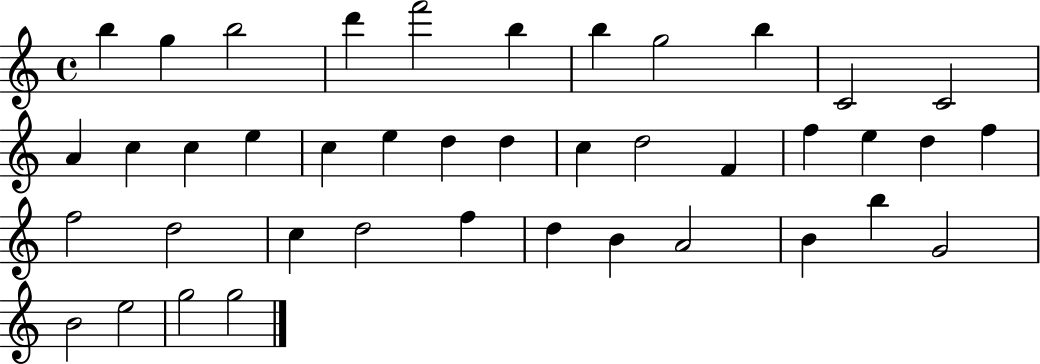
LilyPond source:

{
  \clef treble
  \time 4/4
  \defaultTimeSignature
  \key c \major
  b''4 g''4 b''2 | d'''4 f'''2 b''4 | b''4 g''2 b''4 | c'2 c'2 | \break a'4 c''4 c''4 e''4 | c''4 e''4 d''4 d''4 | c''4 d''2 f'4 | f''4 e''4 d''4 f''4 | \break f''2 d''2 | c''4 d''2 f''4 | d''4 b'4 a'2 | b'4 b''4 g'2 | \break b'2 e''2 | g''2 g''2 | \bar "|."
}